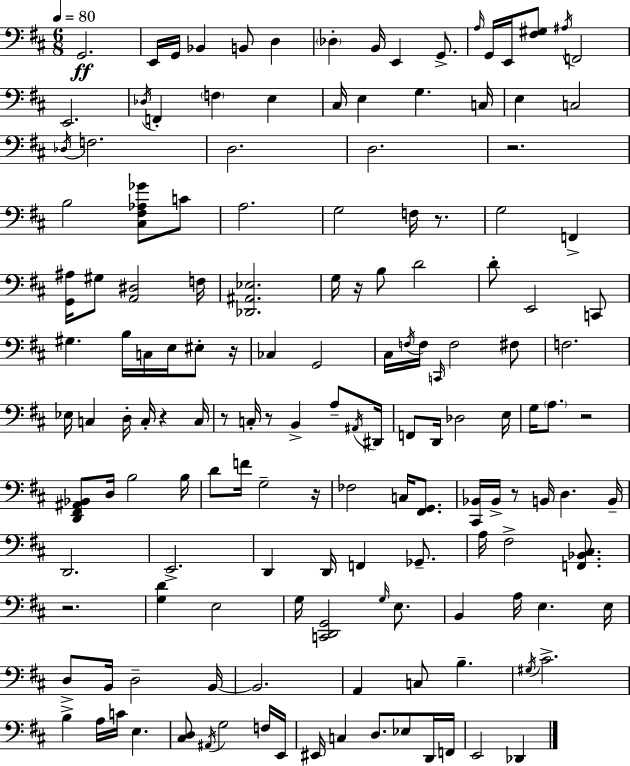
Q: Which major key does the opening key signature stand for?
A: D major